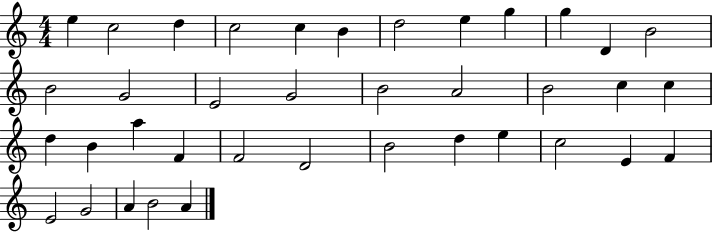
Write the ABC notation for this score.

X:1
T:
M:4/4
L:1/8
K:C
e2 c4 d2 | c4 c2 B2 | d4 e2 g2 | g2 D2 B4 |
B4 G4 | E4 G4 | B4 A4 | B4 c2 c2 |
d2 B2 a2 F2 | F4 D4 | B4 d2 e2 | c4 E2 F2 |
E4 G4 | A2 B4 A2 |]